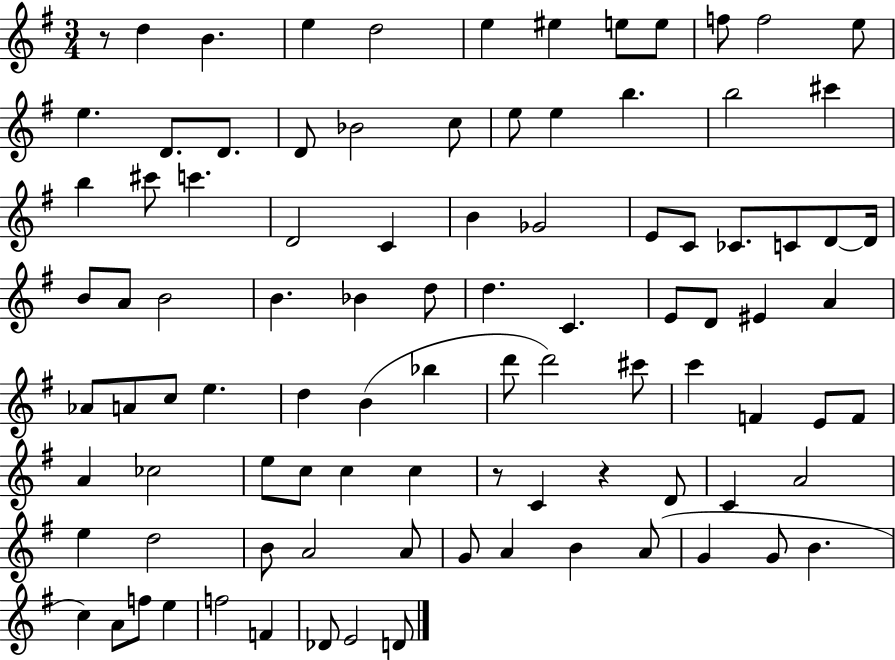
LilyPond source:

{
  \clef treble
  \numericTimeSignature
  \time 3/4
  \key g \major
  r8 d''4 b'4. | e''4 d''2 | e''4 eis''4 e''8 e''8 | f''8 f''2 e''8 | \break e''4. d'8. d'8. | d'8 bes'2 c''8 | e''8 e''4 b''4. | b''2 cis'''4 | \break b''4 cis'''8 c'''4. | d'2 c'4 | b'4 ges'2 | e'8 c'8 ces'8. c'8 d'8~ d'16 | \break b'8 a'8 b'2 | b'4. bes'4 d''8 | d''4. c'4. | e'8 d'8 eis'4 a'4 | \break aes'8 a'8 c''8 e''4. | d''4 b'4( bes''4 | d'''8 d'''2) cis'''8 | c'''4 f'4 e'8 f'8 | \break a'4 ces''2 | e''8 c''8 c''4 c''4 | r8 c'4 r4 d'8 | c'4 a'2 | \break e''4 d''2 | b'8 a'2 a'8 | g'8 a'4 b'4 a'8( | g'4 g'8 b'4. | \break c''4) a'8 f''8 e''4 | f''2 f'4 | des'8 e'2 d'8 | \bar "|."
}